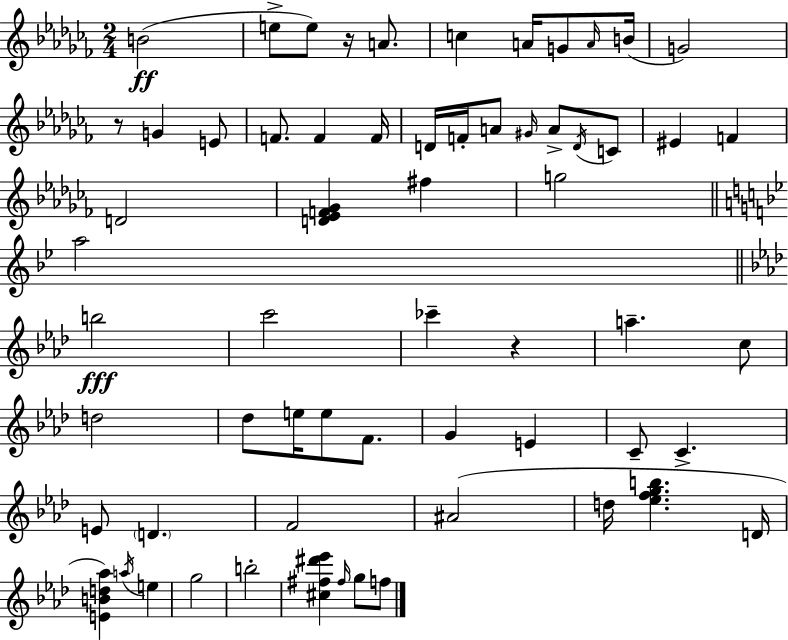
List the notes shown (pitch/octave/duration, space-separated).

B4/h E5/e E5/e R/s A4/e. C5/q A4/s G4/e {A4/s} B4/s G4/h R/e G4/q E4/e F4/e. F4/q F4/s D4/s F4/s A4/e {G#4/s} A4/e {D4/s} C4/e E#4/q F4/q D4/h [D4,Eb4,F4,Gb4]/q F#5/q G5/h A5/h B5/h C6/h Cb6/q R/q A5/q. C5/e D5/h Db5/e E5/s E5/e F4/e. G4/q E4/q C4/e C4/q. E4/e D4/q. F4/h A#4/h D5/s [Eb5,F5,G5,B5]/q. D4/s [E4,B4,D5,Ab5]/q {A5/s} E5/q G5/h B5/h [C#5,F#5,D#6,Eb6]/q {F#5/s} G5/e F5/e